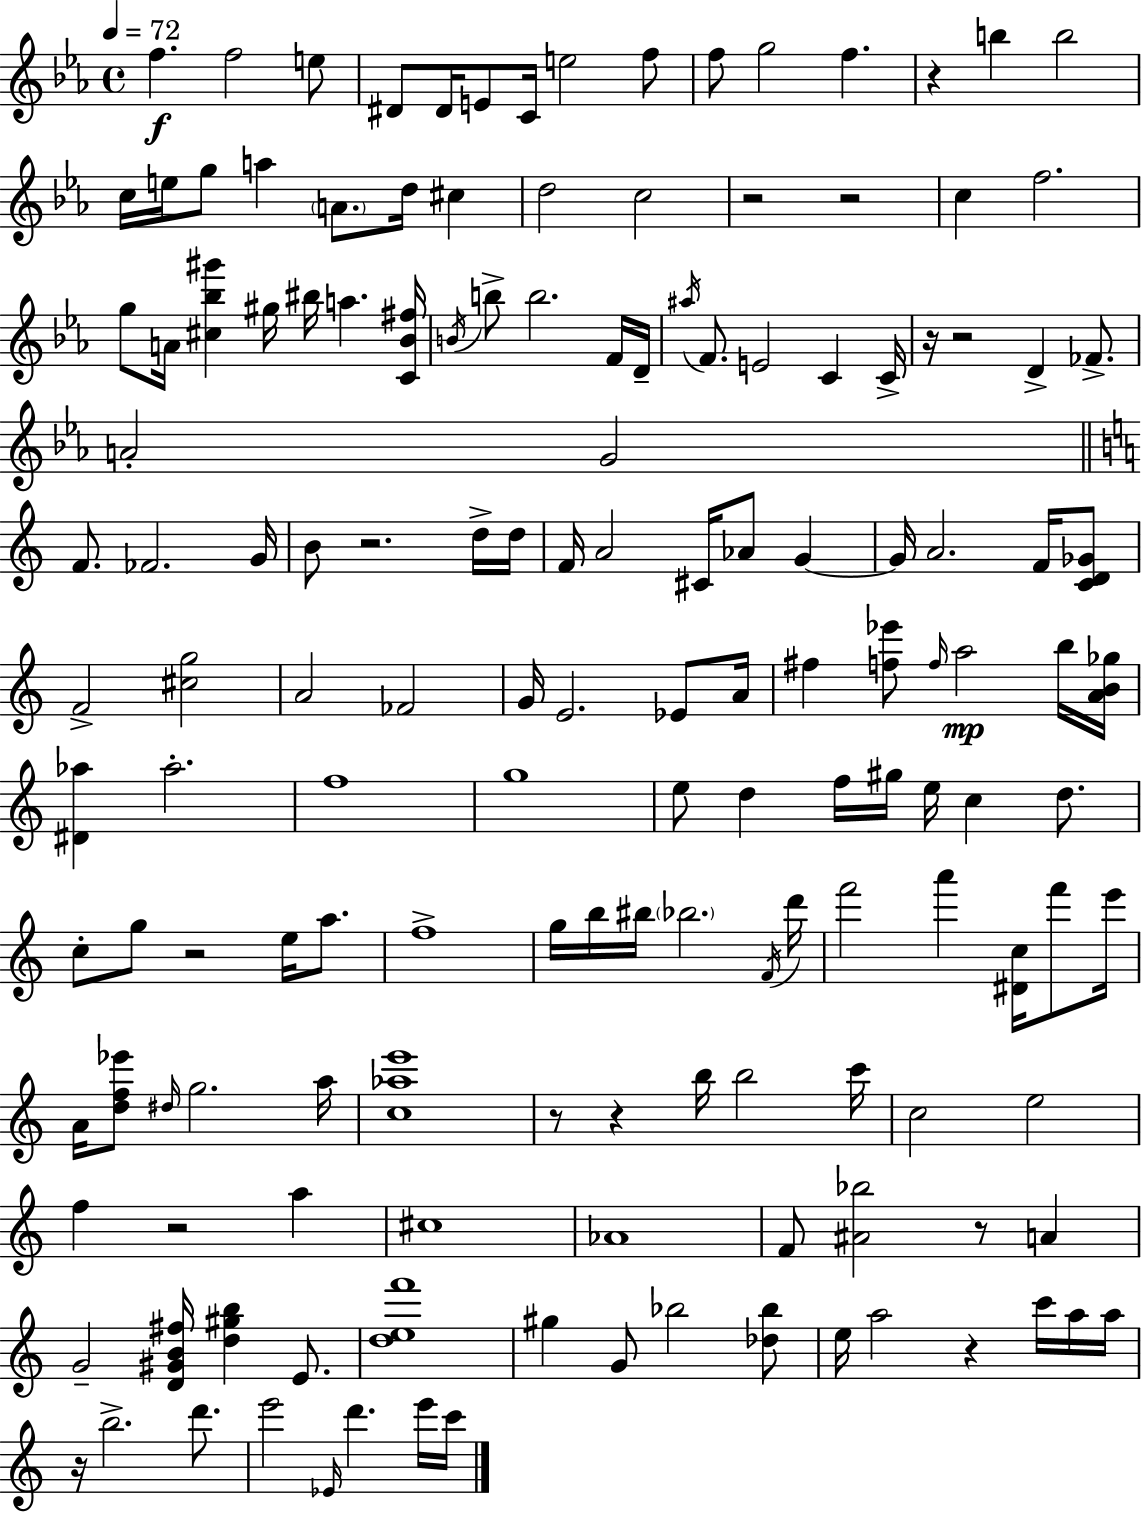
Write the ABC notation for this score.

X:1
T:
M:C
L:1/8
Q:1/4=72
K:Cm
!f!f3 f4 =e | ^D ^D/2 =E C/2 =e4 f | f g4 f3 | z2 =b2 =b4 |
c/2 =e/2 g =a2 =A3/2 d/2 ^c2 | d4 c4 | z4 z4 | c2 f6 |
g =A/2 [^cb^g']2 ^g/2 ^b/2 =a3 [=C_B^f]/2 | {/=B/2} !accent!=b =b6 F/2 !tenuto!D/2 | {/^a/2} F3/2 =E4 C2 !accent!C/2 | z/2 z4 !accent!D2 !accent!_F3/2 |
.=A4 G4 ||
K:Am
F3/2 _F6 G/2 | B z6 !accent!d/2 d/2 | F/2 A4 ^C/2 _A G2- | G/2 A6 F/2 [CD_G] |
!accent!F4 [^cg]4 | A4 _F4 | G/2 E6 _E A/2 | ^f2 [=f_e'] {=f/2} !mp!a4 b/2 [AB_g]/2 |
[^D_a]2 ._a6 | f8 | g8 | e d2 f/2 ^g/2 e/2 c2 d3/2 |
.c g z4 e/2 a3/2 | !accent!f8 | g/2 b/2 ^b/2 _b6 {/F/2} d'/2 | f'4 a'2 [^Dc]/2 f' e'/2 |
A/2 [df_e'] {^d/2} g6 a/2 | [c_ae']8 | z z2 b/2 b4 c'/2 | c4 e4 |
f2 z4 a2 | ^c8 | _A8 | F [^A_b]4 z =A2 |
!tenuto!G4 [D^GB^f]/2 [d^gb]2 E3/2 | [def']8 | ^g2 =G _b4 [_d_b] | e/2 a4 z2 c'/2 a/2 a/2 |
z/2 !accent!b6 d'3/2 | e'4 {_E/2} d'3 =e'/2 c'/2 |]